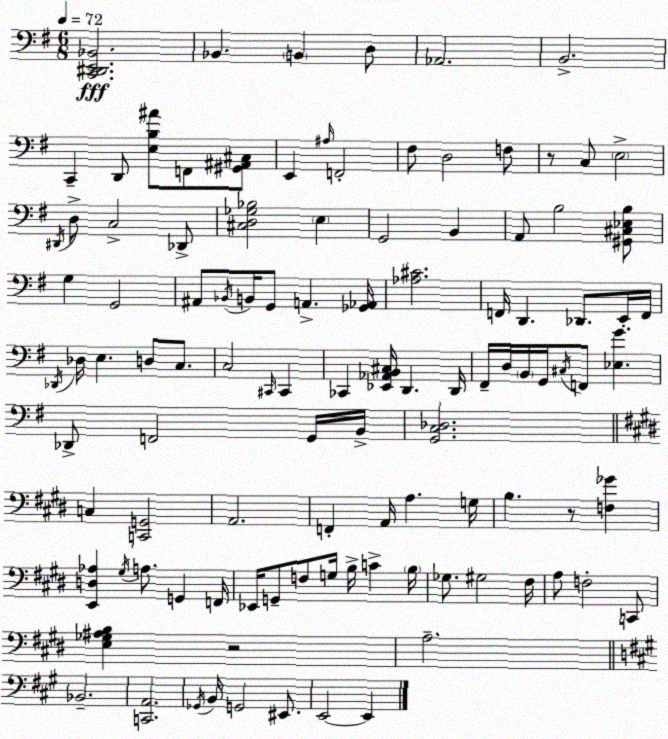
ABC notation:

X:1
T:
M:6/8
L:1/8
Q:1/4=72
K:G clef=bass
!fff![C,,^D,,E,,_B,,]6 | _B,,3 =B,,2 D, | _A,,6 | !accent!B,,6 |
!tenuto!C,,2 D,, [E,B,^A] =F,, [^G,,^A,,^C,] | E,,2 {^A,/2} .=F,,4 | F, D,4 =F, | z C, !accent!E,4 |
{/^D,,/2} !accent!=D, !accent!C,4 !accent!_D,, | [^C,D,_G,_B,]4 E,2 | G,,4 B,,2 | A,, B,4 [^G,,^C,_E,B,] |
G,2 G,,4 | ^A,, {/_B,,/2} =B,,/2 G,, !accent!=A,,3 [_G,,_A,,]/2 | [_A,^C]6 | =F,,/2 D,,3 _D,,3/2 .E,,/2 =F,,/2 |
{/_D,,/2} _D,/2 E,3 =D, C,3/2 | C,4 {^C,,/2} ^C,,2 | _C,,2 [_E,,_A,,B,,^C,]/2 D,,3 D,,/2 | !tenuto!F,,/2 D,/2 B,,/2 G,,/2 {/^C,/2} =F,, [_E,G]3 |
!accent!_D,, =F,,4 G,,/2 !accent!B,,/2 | [G,,C,_D,]6 ||
K:E clef=bass
=C,2 [=C,,=G,,]4 | A,,6 | .=F,,2 A,,/2 A,3 =G,/2 | B,3 z [=F,_G]2 |
[E,,=D,_A,]2 {/G,/2} =A,3/2 =G,,2 =F,,/2 | _E,,/2 !tenuto!=G,, =F, =G,/2 !accent!B,/2 !accent!=C2 B,/2 | _G,3/2 ^G,4 F,/2 | A, .=F,4 =C,, |
[E,_G,^A,B,]2 z4 | !tenuto!A,6 ||
K:A clef=bass
!tenuto!_B,,6 | [=C,,A,,]6 | {/_G,,/2} B,,/2 =G,,4 ^E,,3/2 | E,,4- E,,2 |]